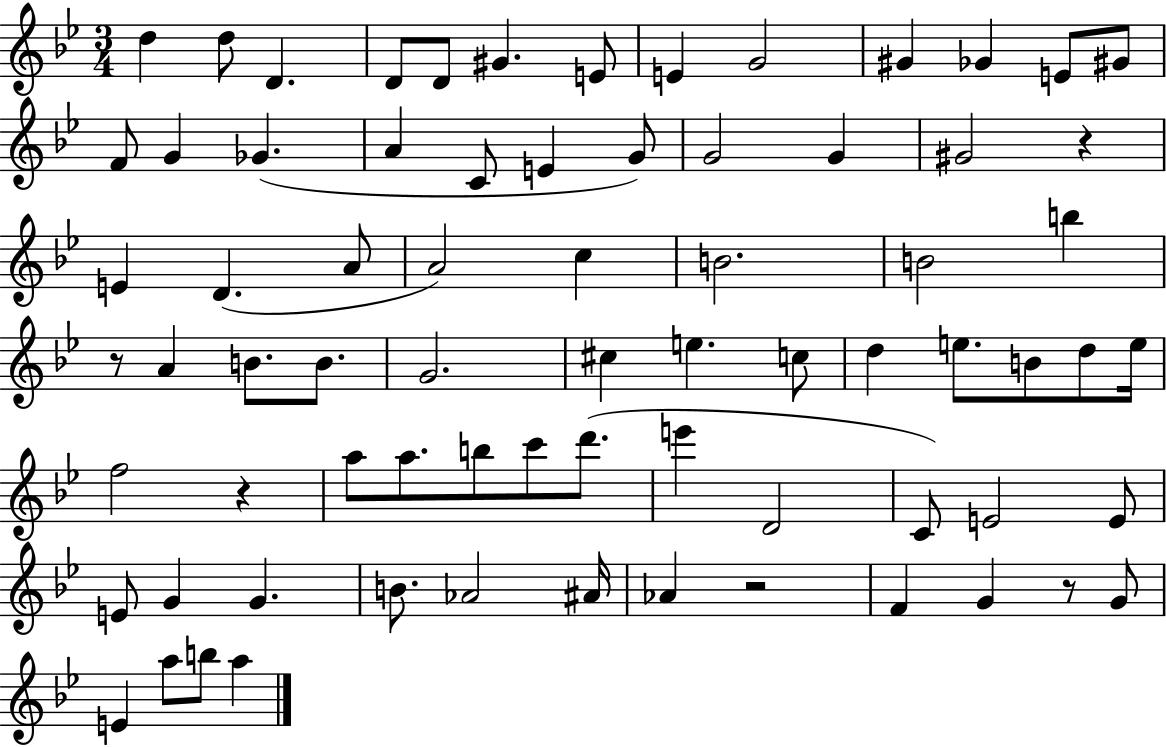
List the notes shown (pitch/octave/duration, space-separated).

D5/q D5/e D4/q. D4/e D4/e G#4/q. E4/e E4/q G4/h G#4/q Gb4/q E4/e G#4/e F4/e G4/q Gb4/q. A4/q C4/e E4/q G4/e G4/h G4/q G#4/h R/q E4/q D4/q. A4/e A4/h C5/q B4/h. B4/h B5/q R/e A4/q B4/e. B4/e. G4/h. C#5/q E5/q. C5/e D5/q E5/e. B4/e D5/e E5/s F5/h R/q A5/e A5/e. B5/e C6/e D6/e. E6/q D4/h C4/e E4/h E4/e E4/e G4/q G4/q. B4/e. Ab4/h A#4/s Ab4/q R/h F4/q G4/q R/e G4/e E4/q A5/e B5/e A5/q